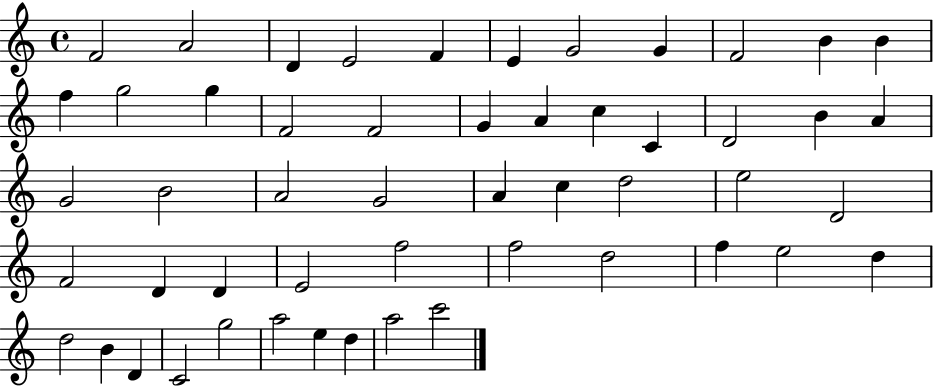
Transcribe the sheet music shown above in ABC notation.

X:1
T:
M:C
L:1/8
K:C
F4 A4 | D2 E4 F2 | E2 G4 G2 | F4 B2 B2 |
f2 g4 g2 | F4 F4 | G2 A2 c2 C2 | D4 B2 A2 |
G4 B4 | A4 G4 | A2 c2 d4 | e4 D4 |
F4 D2 D2 | E4 f4 | f4 d4 | f2 e4 d2 |
d4 B2 D2 | C4 g4 | a4 e2 d2 | a4 c'4 |]